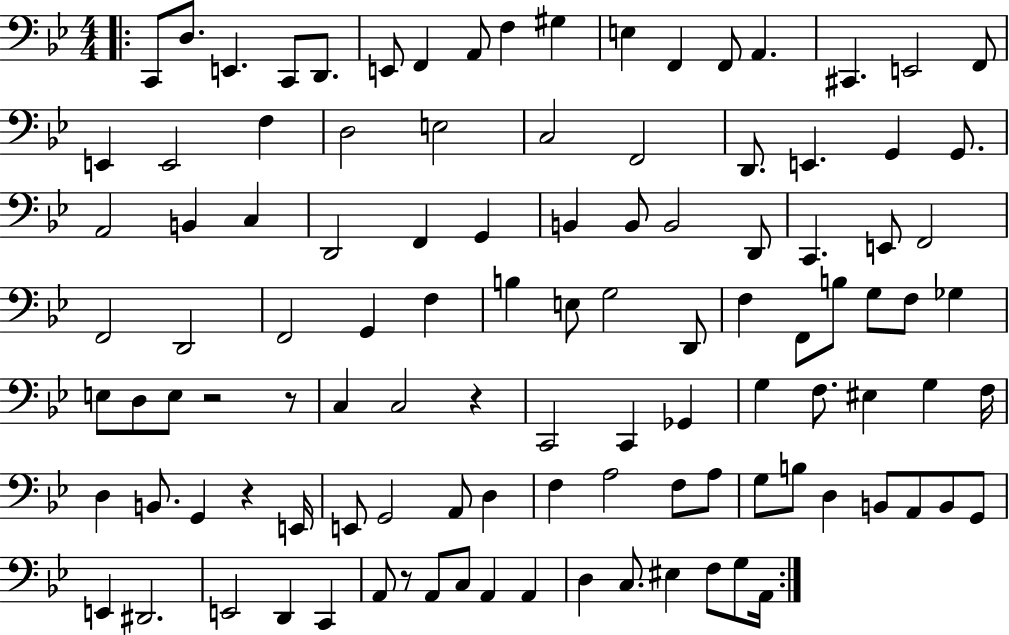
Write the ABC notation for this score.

X:1
T:
M:4/4
L:1/8
K:Bb clef=bass
|: C,, D,3/2 =E,,3 C,, D,,3/2 | =E,, F,,2 A,, F,2 ^G,2 | =E,2 F,,2 F,, A,,3 | ^C,,3 =E,,4 F,, |
=E,,2 =E,,4 F,2 | D,4 =E,4 | C,4 F,,4 | D,,3/2 =E,,3 G,,2 G,,3/2 |
A,,4 =B,,2 C,2 | D,,4 F,,2 G,,2 | =B,,2 =B,, =B,,4 D,, | C,,3 =E,, F,,4 |
F,,4 D,,4 | F,,4 G,,2 F,2 | =B,2 =E, G,4 D,, | F,2 F,, =B, G, F, _G,2 |
=E, D, =E, z4 z | C,2 C,4 z2 | C,,4 C,,2 _G,,2 | G,2 F,3/2 ^E,2 G,2 F,/2 |
D,2 =B,,3/2 G,,2 z2 =E,,/2 | =E,, G,,4 A,, D,2 | F,2 A,4 F, A, | G, =B, D,2 =B,, A,, =B,, G,, |
=E,,2 ^D,,6 | =E,,4 D,,2 C,,2 | A,, z A,, C, A,,2 A,,2 | D,2 C,3/2 ^E,2 F, G, A,,/2 :|